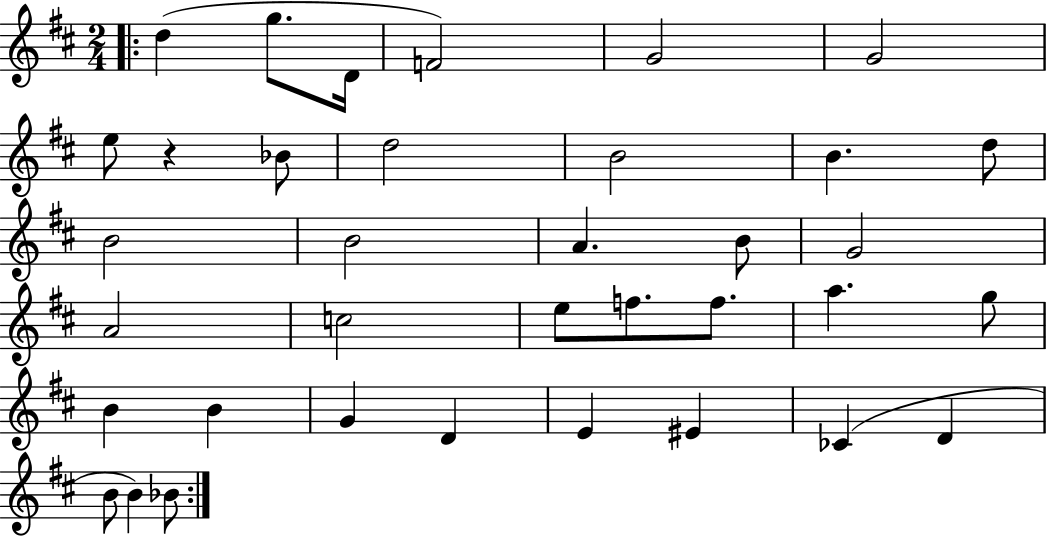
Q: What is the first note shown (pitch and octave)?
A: D5